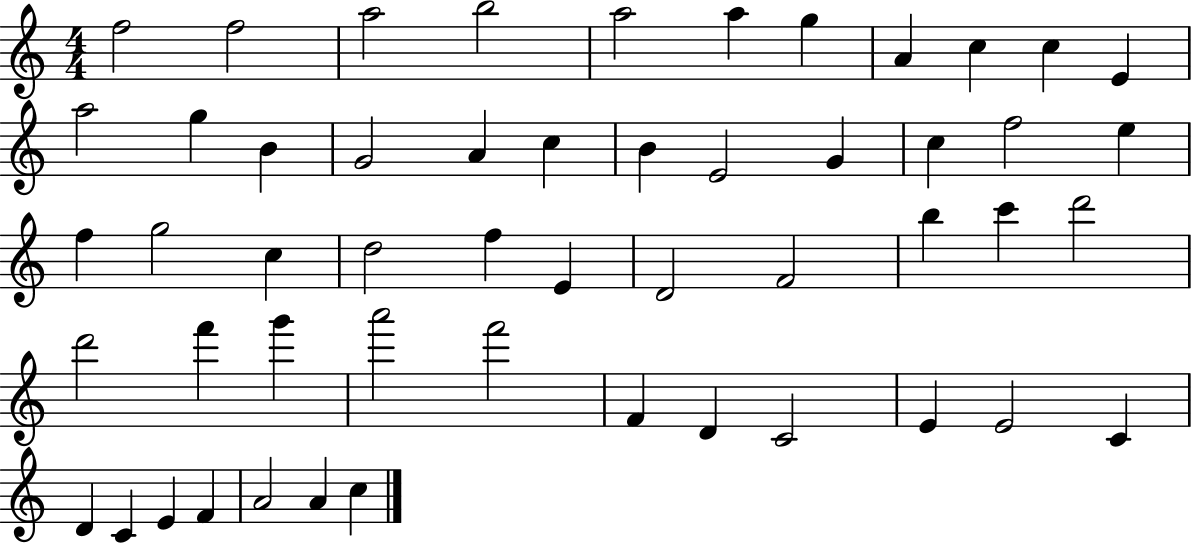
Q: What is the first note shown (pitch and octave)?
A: F5